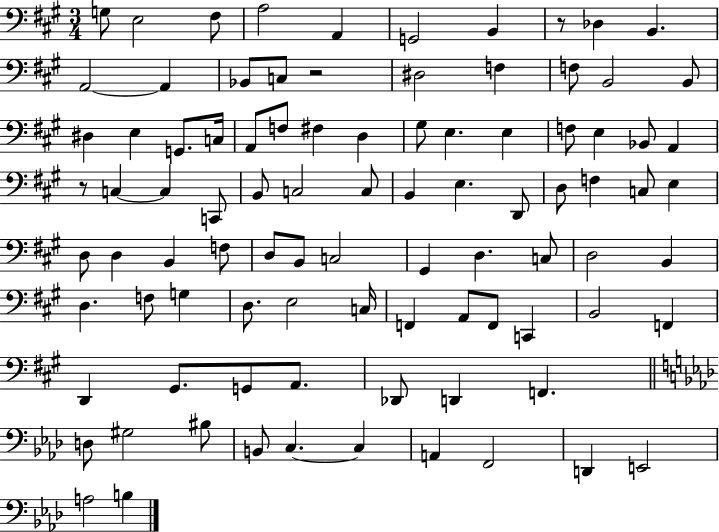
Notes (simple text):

G3/e E3/h F#3/e A3/h A2/q G2/h B2/q R/e Db3/q B2/q. A2/h A2/q Bb2/e C3/e R/h D#3/h F3/q F3/e B2/h B2/e D#3/q E3/q G2/e. C3/s A2/e F3/e F#3/q D3/q G#3/e E3/q. E3/q F3/e E3/q Bb2/e A2/q R/e C3/q C3/q C2/e B2/e C3/h C3/e B2/q E3/q. D2/e D3/e F3/q C3/e E3/q D3/e D3/q B2/q F3/e D3/e B2/e C3/h G#2/q D3/q. C3/e D3/h B2/q D3/q. F3/e G3/q D3/e. E3/h C3/s F2/q A2/e F2/e C2/q B2/h F2/q D2/q G#2/e. G2/e A2/e. Db2/e D2/q F2/q. D3/e G#3/h B#3/e B2/e C3/q. C3/q A2/q F2/h D2/q E2/h A3/h B3/q